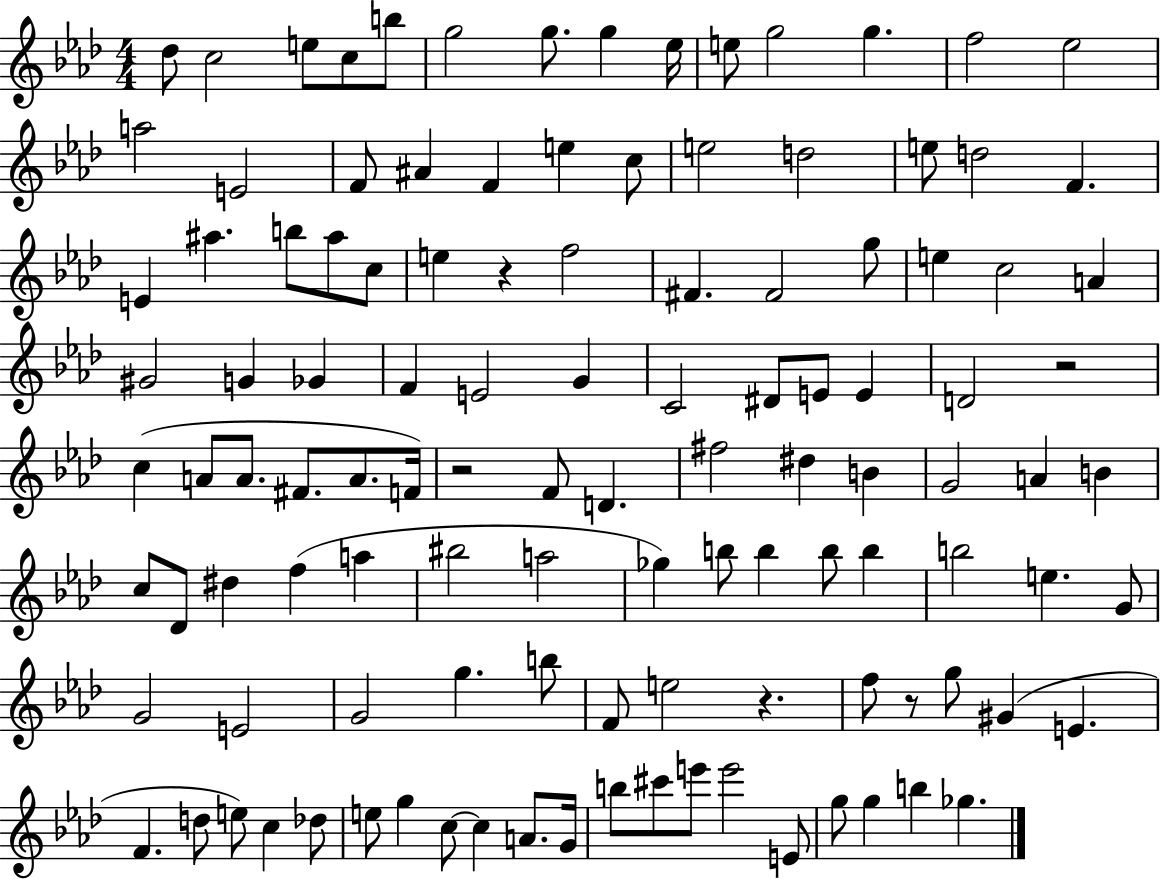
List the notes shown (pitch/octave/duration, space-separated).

Db5/e C5/h E5/e C5/e B5/e G5/h G5/e. G5/q Eb5/s E5/e G5/h G5/q. F5/h Eb5/h A5/h E4/h F4/e A#4/q F4/q E5/q C5/e E5/h D5/h E5/e D5/h F4/q. E4/q A#5/q. B5/e A#5/e C5/e E5/q R/q F5/h F#4/q. F#4/h G5/e E5/q C5/h A4/q G#4/h G4/q Gb4/q F4/q E4/h G4/q C4/h D#4/e E4/e E4/q D4/h R/h C5/q A4/e A4/e. F#4/e. A4/e. F4/s R/h F4/e D4/q. F#5/h D#5/q B4/q G4/h A4/q B4/q C5/e Db4/e D#5/q F5/q A5/q B#5/h A5/h Gb5/q B5/e B5/q B5/e B5/q B5/h E5/q. G4/e G4/h E4/h G4/h G5/q. B5/e F4/e E5/h R/q. F5/e R/e G5/e G#4/q E4/q. F4/q. D5/e E5/e C5/q Db5/e E5/e G5/q C5/e C5/q A4/e. G4/s B5/e C#6/e E6/e E6/h E4/e G5/e G5/q B5/q Gb5/q.